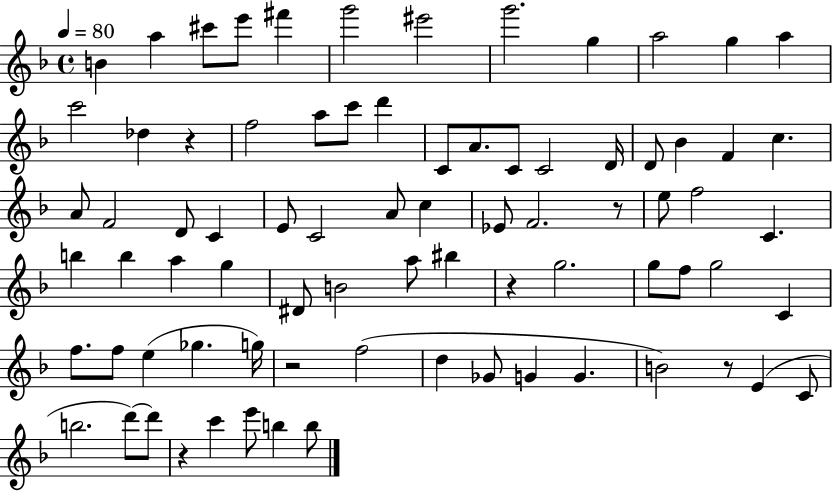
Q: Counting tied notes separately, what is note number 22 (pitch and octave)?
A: C4